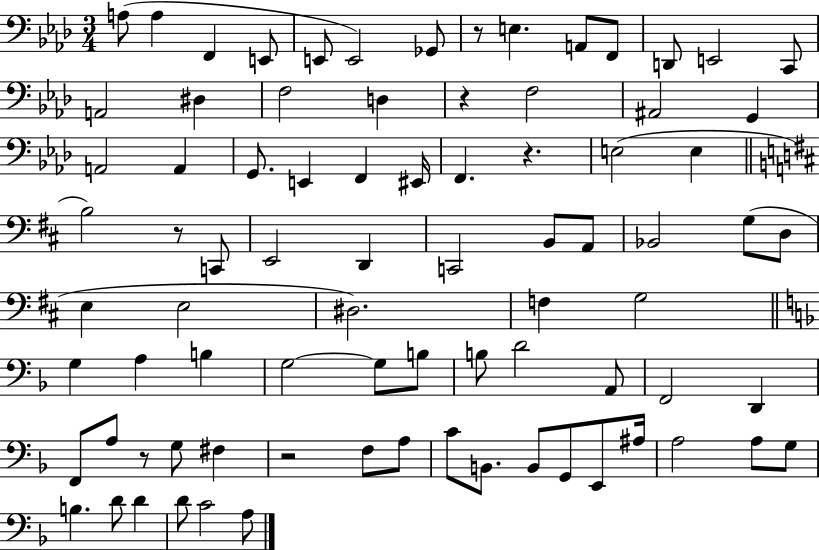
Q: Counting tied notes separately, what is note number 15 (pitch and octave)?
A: D#3